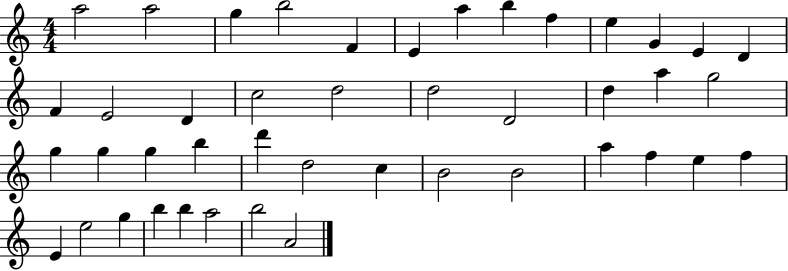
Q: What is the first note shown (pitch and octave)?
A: A5